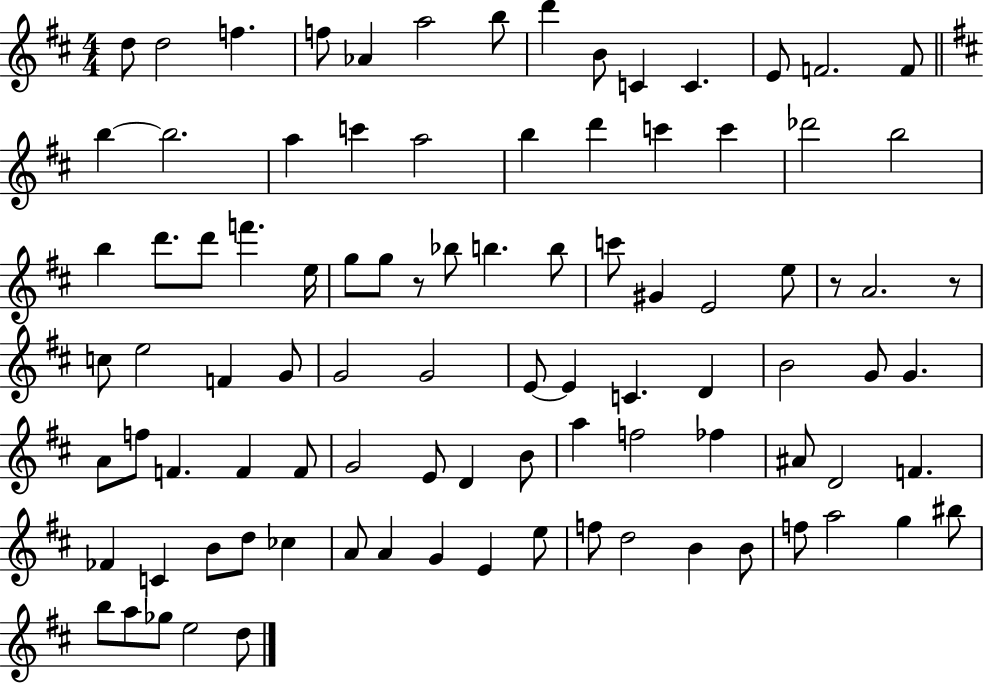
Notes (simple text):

D5/e D5/h F5/q. F5/e Ab4/q A5/h B5/e D6/q B4/e C4/q C4/q. E4/e F4/h. F4/e B5/q B5/h. A5/q C6/q A5/h B5/q D6/q C6/q C6/q Db6/h B5/h B5/q D6/e. D6/e F6/q. E5/s G5/e G5/e R/e Bb5/e B5/q. B5/e C6/e G#4/q E4/h E5/e R/e A4/h. R/e C5/e E5/h F4/q G4/e G4/h G4/h E4/e E4/q C4/q. D4/q B4/h G4/e G4/q. A4/e F5/e F4/q. F4/q F4/e G4/h E4/e D4/q B4/e A5/q F5/h Fb5/q A#4/e D4/h F4/q. Fb4/q C4/q B4/e D5/e Cb5/q A4/e A4/q G4/q E4/q E5/e F5/e D5/h B4/q B4/e F5/e A5/h G5/q B#5/e B5/e A5/e Gb5/e E5/h D5/e